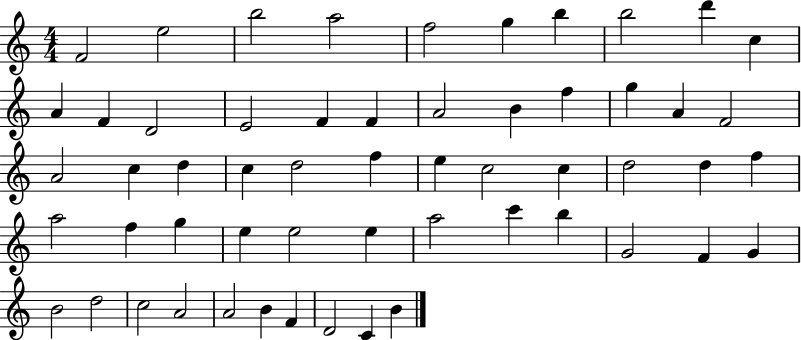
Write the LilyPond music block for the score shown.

{
  \clef treble
  \numericTimeSignature
  \time 4/4
  \key c \major
  f'2 e''2 | b''2 a''2 | f''2 g''4 b''4 | b''2 d'''4 c''4 | \break a'4 f'4 d'2 | e'2 f'4 f'4 | a'2 b'4 f''4 | g''4 a'4 f'2 | \break a'2 c''4 d''4 | c''4 d''2 f''4 | e''4 c''2 c''4 | d''2 d''4 f''4 | \break a''2 f''4 g''4 | e''4 e''2 e''4 | a''2 c'''4 b''4 | g'2 f'4 g'4 | \break b'2 d''2 | c''2 a'2 | a'2 b'4 f'4 | d'2 c'4 b'4 | \break \bar "|."
}